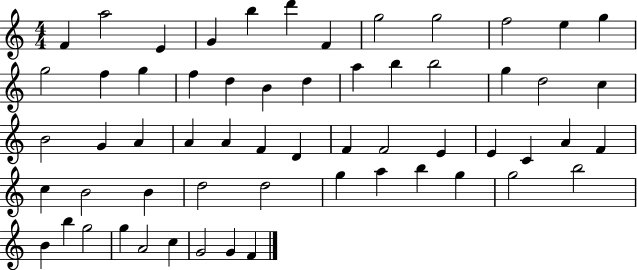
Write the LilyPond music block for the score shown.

{
  \clef treble
  \numericTimeSignature
  \time 4/4
  \key c \major
  f'4 a''2 e'4 | g'4 b''4 d'''4 f'4 | g''2 g''2 | f''2 e''4 g''4 | \break g''2 f''4 g''4 | f''4 d''4 b'4 d''4 | a''4 b''4 b''2 | g''4 d''2 c''4 | \break b'2 g'4 a'4 | a'4 a'4 f'4 d'4 | f'4 f'2 e'4 | e'4 c'4 a'4 f'4 | \break c''4 b'2 b'4 | d''2 d''2 | g''4 a''4 b''4 g''4 | g''2 b''2 | \break b'4 b''4 g''2 | g''4 a'2 c''4 | g'2 g'4 f'4 | \bar "|."
}